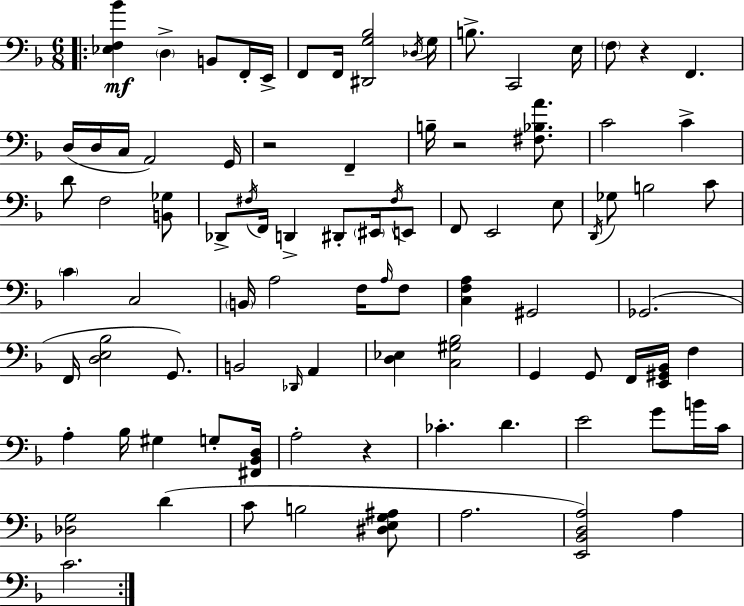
{
  \clef bass
  \numericTimeSignature
  \time 6/8
  \key f \major
  \repeat volta 2 { \bar ".|:" <ees f bes'>4\mf \parenthesize d4-> b,8 f,16-. e,16-> | f,8 f,16 <dis, g bes>2 \acciaccatura { des16 } g16 | b8.-> c,2 e16 | \parenthesize f8 r4 f,4. | \break d16( d16 c16 a,2) g,16 | r2 f,4-- | b16-- r2 <fis bes a'>8. | c'2 c'4-> | \break d'8 f2 <b, ges>8 | des,8-> \acciaccatura { fis16 } f,16 d,4-> dis,8-. \parenthesize eis,16 \acciaccatura { fis16 } e,8 | f,8 e,2 e8 | \acciaccatura { d,16 } ges8 b2 c'8 | \break \parenthesize c'4 c2 | \parenthesize b,16 a2 f16 \grace { a16 } f8 | <c f a>4 gis,2 | ges,2.( | \break f,16 <d e bes>2 g,8.) | b,2 \grace { des,16 } a,4 | <d ees>4 <c gis bes>2 | g,4 g,8 f,16 <e, gis, bes,>16 f4 | \break a4-. bes16 gis4 g8-. <fis, bes, d>16 | a2-. r4 | ces'4.-. d'4. | e'2 g'8 b'16 c'16 | \break <des g>2 d'4( | c'8 b2 <dis e g ais>8 | a2. | <e, bes, d a>2) a4 | \break c'2. | }
}